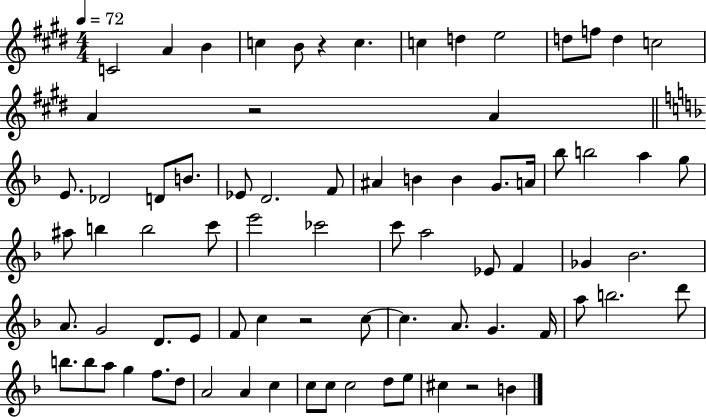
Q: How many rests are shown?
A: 4